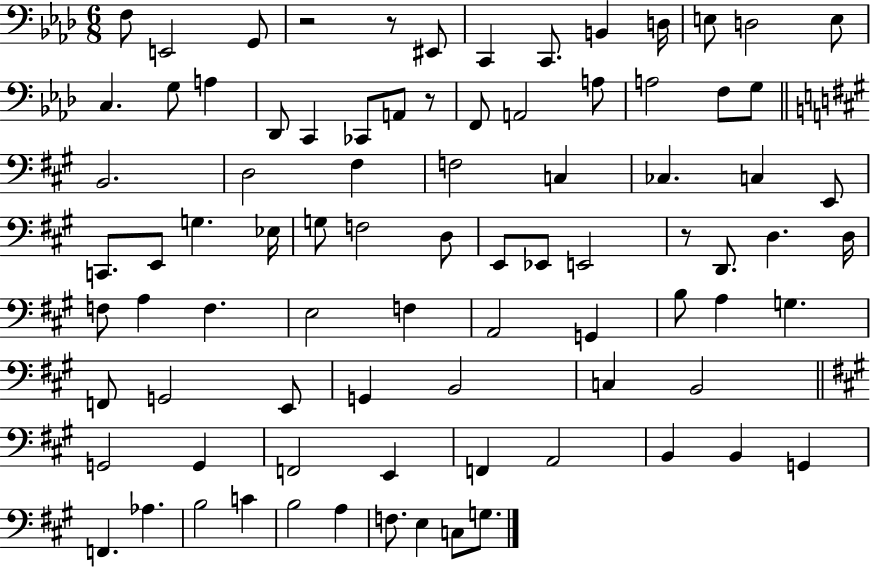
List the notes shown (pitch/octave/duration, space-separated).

F3/e E2/h G2/e R/h R/e E#2/e C2/q C2/e. B2/q D3/s E3/e D3/h E3/e C3/q. G3/e A3/q Db2/e C2/q Cb2/e A2/e R/e F2/e A2/h A3/e A3/h F3/e G3/e B2/h. D3/h F#3/q F3/h C3/q Cb3/q. C3/q E2/e C2/e. E2/e G3/q. Eb3/s G3/e F3/h D3/e E2/e Eb2/e E2/h R/e D2/e. D3/q. D3/s F3/e A3/q F3/q. E3/h F3/q A2/h G2/q B3/e A3/q G3/q. F2/e G2/h E2/e G2/q B2/h C3/q B2/h G2/h G2/q F2/h E2/q F2/q A2/h B2/q B2/q G2/q F2/q. Ab3/q. B3/h C4/q B3/h A3/q F3/e. E3/q C3/e G3/e.